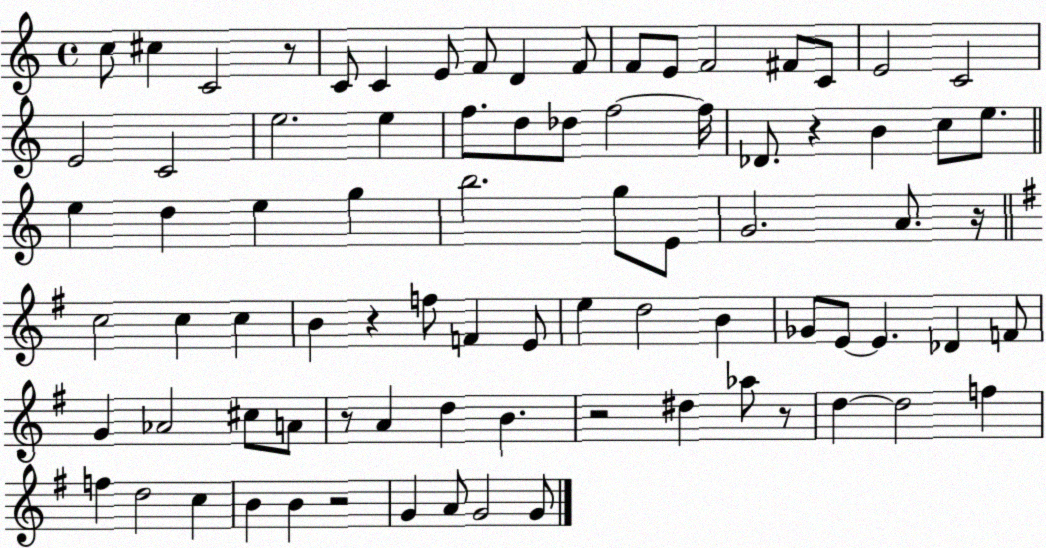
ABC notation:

X:1
T:
M:C
L:1/8
K:C
c ^c2 =C4 z | C C2 E F D2 F | F E F4 ^F C | E4 C4 |
E4 C4 | e6 e2 | f3/2 d _d f4- f/2 | _D3/2 z2 B2 c e3/2 ||
K:C
e2 d2 e2 g2 | b6 g E | G6 A3/2 z/2 ||
K:Em
c4 c2 c2 | B2 z2 =f =F2 E | e2 d4 B2 | _G E- E3 _D2 =F |
G2 _A4 ^c =A | z A2 d2 B3 | z4 ^d2 _a z | d2- d4 =f2 |
=f2 d4 c2 | B2 B2 z4 | G2 A G4 G |]